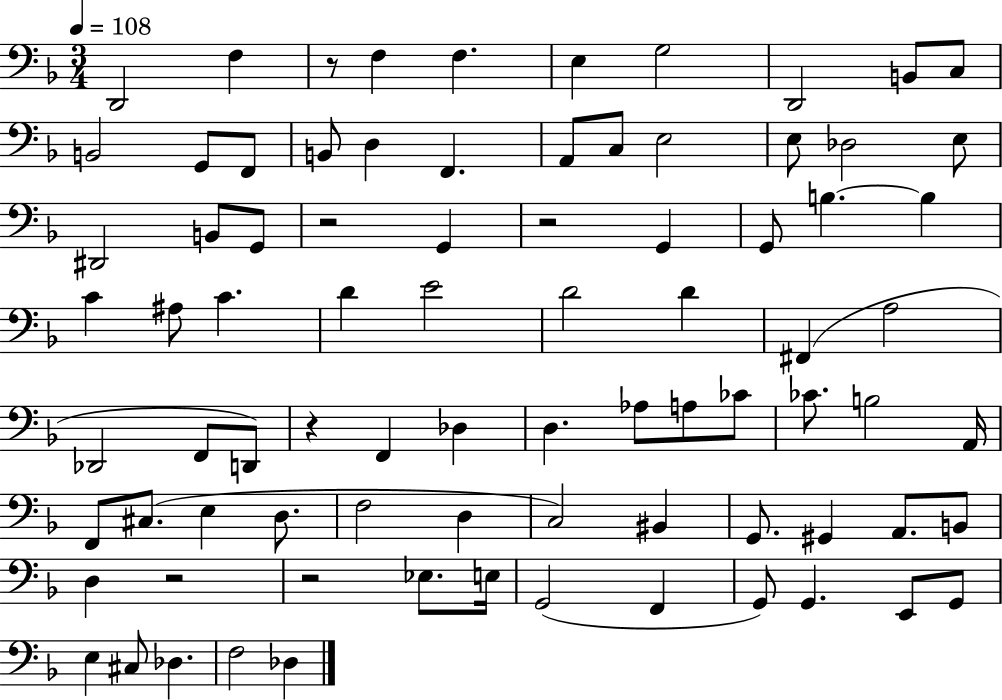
X:1
T:
M:3/4
L:1/8
Q:1/4=108
K:F clef=bass
D,,4 F,2 | z F,2 F,3 | E,2 G,4 | D,,4 =B,, C, |
=B,,4 G,, F,, | =B,, D,2 F,,3 | A,, C, E,4 | E, _D,4 E, |
^D,,4 =B,, G,, | z4 G,,2 | z4 G,,2 | G,, =B,3- =B,2 |
C2 ^A, C3 | D2 E4 | D4 D2 | (^F,,2 A,4 |
_D,,4 F,, =D,,) | z2 F,,2 _D,2 | D,3 _A, =A, _C | _C3/2 =B,4 A,,/2 |
F,, (^C,3/2 E,2 D,3/2 | F,4 D,2 | C,4) ^B,,2 | G,,3/2 ^G,,2 A,,3/2 =B,, |
D,2 z4 | z4 _E,3/2 =E,/2 | (G,,4 F,,2 | G,,) G,,3 E,, G,, |
E,2 ^C, _D,3 | F,4 _D,2 |]